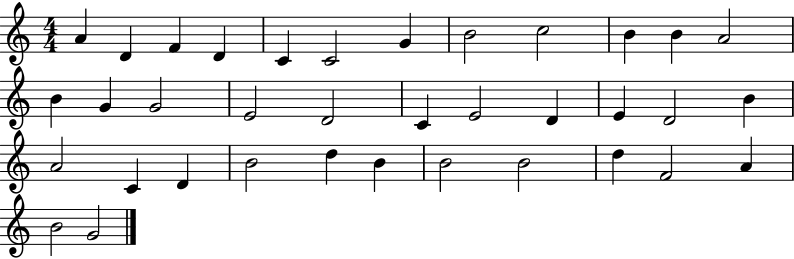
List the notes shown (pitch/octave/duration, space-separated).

A4/q D4/q F4/q D4/q C4/q C4/h G4/q B4/h C5/h B4/q B4/q A4/h B4/q G4/q G4/h E4/h D4/h C4/q E4/h D4/q E4/q D4/h B4/q A4/h C4/q D4/q B4/h D5/q B4/q B4/h B4/h D5/q F4/h A4/q B4/h G4/h